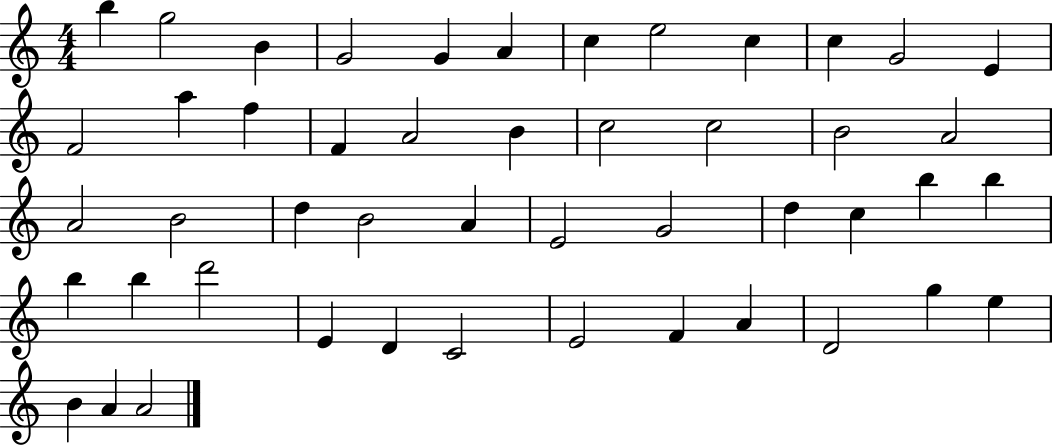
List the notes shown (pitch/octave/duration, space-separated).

B5/q G5/h B4/q G4/h G4/q A4/q C5/q E5/h C5/q C5/q G4/h E4/q F4/h A5/q F5/q F4/q A4/h B4/q C5/h C5/h B4/h A4/h A4/h B4/h D5/q B4/h A4/q E4/h G4/h D5/q C5/q B5/q B5/q B5/q B5/q D6/h E4/q D4/q C4/h E4/h F4/q A4/q D4/h G5/q E5/q B4/q A4/q A4/h